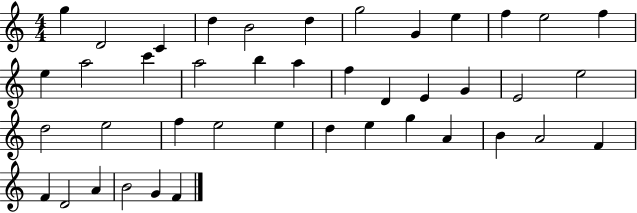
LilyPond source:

{
  \clef treble
  \numericTimeSignature
  \time 4/4
  \key c \major
  g''4 d'2 c'4 | d''4 b'2 d''4 | g''2 g'4 e''4 | f''4 e''2 f''4 | \break e''4 a''2 c'''4 | a''2 b''4 a''4 | f''4 d'4 e'4 g'4 | e'2 e''2 | \break d''2 e''2 | f''4 e''2 e''4 | d''4 e''4 g''4 a'4 | b'4 a'2 f'4 | \break f'4 d'2 a'4 | b'2 g'4 f'4 | \bar "|."
}